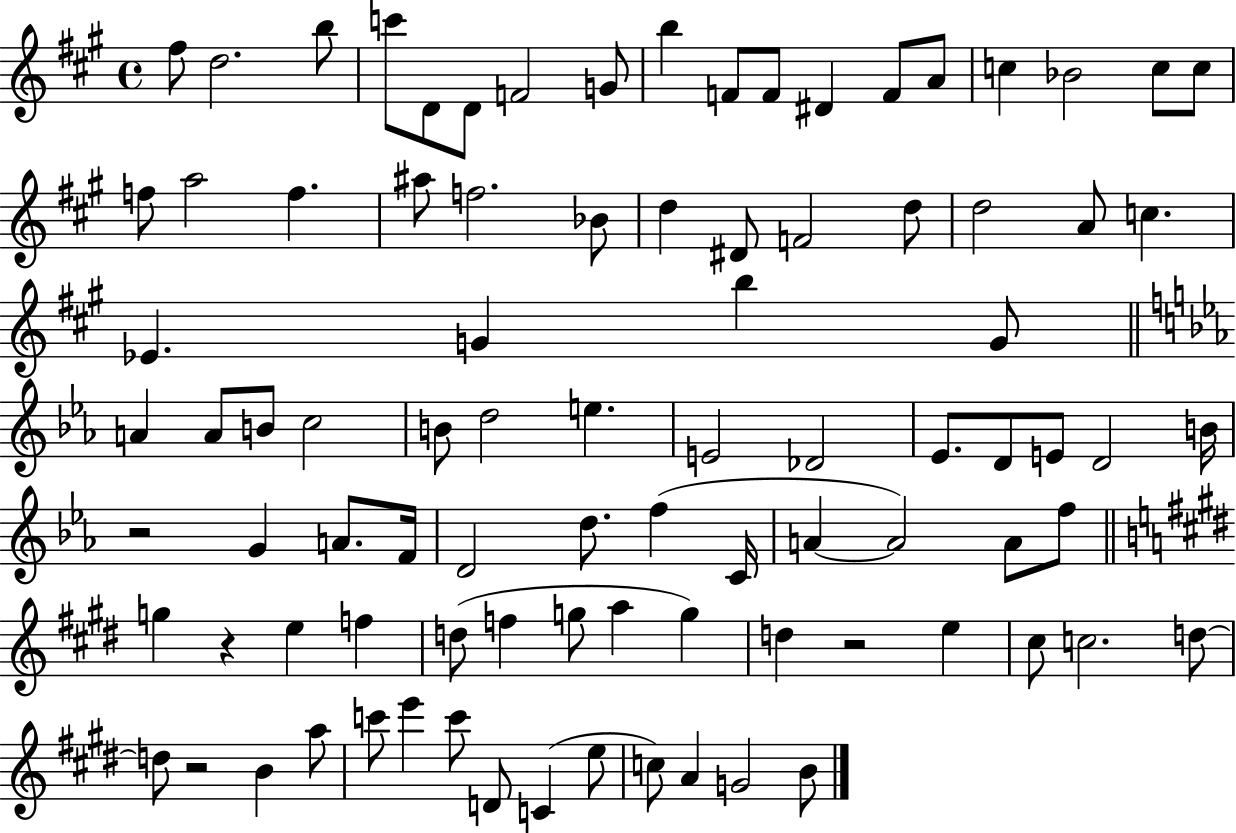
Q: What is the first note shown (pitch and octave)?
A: F#5